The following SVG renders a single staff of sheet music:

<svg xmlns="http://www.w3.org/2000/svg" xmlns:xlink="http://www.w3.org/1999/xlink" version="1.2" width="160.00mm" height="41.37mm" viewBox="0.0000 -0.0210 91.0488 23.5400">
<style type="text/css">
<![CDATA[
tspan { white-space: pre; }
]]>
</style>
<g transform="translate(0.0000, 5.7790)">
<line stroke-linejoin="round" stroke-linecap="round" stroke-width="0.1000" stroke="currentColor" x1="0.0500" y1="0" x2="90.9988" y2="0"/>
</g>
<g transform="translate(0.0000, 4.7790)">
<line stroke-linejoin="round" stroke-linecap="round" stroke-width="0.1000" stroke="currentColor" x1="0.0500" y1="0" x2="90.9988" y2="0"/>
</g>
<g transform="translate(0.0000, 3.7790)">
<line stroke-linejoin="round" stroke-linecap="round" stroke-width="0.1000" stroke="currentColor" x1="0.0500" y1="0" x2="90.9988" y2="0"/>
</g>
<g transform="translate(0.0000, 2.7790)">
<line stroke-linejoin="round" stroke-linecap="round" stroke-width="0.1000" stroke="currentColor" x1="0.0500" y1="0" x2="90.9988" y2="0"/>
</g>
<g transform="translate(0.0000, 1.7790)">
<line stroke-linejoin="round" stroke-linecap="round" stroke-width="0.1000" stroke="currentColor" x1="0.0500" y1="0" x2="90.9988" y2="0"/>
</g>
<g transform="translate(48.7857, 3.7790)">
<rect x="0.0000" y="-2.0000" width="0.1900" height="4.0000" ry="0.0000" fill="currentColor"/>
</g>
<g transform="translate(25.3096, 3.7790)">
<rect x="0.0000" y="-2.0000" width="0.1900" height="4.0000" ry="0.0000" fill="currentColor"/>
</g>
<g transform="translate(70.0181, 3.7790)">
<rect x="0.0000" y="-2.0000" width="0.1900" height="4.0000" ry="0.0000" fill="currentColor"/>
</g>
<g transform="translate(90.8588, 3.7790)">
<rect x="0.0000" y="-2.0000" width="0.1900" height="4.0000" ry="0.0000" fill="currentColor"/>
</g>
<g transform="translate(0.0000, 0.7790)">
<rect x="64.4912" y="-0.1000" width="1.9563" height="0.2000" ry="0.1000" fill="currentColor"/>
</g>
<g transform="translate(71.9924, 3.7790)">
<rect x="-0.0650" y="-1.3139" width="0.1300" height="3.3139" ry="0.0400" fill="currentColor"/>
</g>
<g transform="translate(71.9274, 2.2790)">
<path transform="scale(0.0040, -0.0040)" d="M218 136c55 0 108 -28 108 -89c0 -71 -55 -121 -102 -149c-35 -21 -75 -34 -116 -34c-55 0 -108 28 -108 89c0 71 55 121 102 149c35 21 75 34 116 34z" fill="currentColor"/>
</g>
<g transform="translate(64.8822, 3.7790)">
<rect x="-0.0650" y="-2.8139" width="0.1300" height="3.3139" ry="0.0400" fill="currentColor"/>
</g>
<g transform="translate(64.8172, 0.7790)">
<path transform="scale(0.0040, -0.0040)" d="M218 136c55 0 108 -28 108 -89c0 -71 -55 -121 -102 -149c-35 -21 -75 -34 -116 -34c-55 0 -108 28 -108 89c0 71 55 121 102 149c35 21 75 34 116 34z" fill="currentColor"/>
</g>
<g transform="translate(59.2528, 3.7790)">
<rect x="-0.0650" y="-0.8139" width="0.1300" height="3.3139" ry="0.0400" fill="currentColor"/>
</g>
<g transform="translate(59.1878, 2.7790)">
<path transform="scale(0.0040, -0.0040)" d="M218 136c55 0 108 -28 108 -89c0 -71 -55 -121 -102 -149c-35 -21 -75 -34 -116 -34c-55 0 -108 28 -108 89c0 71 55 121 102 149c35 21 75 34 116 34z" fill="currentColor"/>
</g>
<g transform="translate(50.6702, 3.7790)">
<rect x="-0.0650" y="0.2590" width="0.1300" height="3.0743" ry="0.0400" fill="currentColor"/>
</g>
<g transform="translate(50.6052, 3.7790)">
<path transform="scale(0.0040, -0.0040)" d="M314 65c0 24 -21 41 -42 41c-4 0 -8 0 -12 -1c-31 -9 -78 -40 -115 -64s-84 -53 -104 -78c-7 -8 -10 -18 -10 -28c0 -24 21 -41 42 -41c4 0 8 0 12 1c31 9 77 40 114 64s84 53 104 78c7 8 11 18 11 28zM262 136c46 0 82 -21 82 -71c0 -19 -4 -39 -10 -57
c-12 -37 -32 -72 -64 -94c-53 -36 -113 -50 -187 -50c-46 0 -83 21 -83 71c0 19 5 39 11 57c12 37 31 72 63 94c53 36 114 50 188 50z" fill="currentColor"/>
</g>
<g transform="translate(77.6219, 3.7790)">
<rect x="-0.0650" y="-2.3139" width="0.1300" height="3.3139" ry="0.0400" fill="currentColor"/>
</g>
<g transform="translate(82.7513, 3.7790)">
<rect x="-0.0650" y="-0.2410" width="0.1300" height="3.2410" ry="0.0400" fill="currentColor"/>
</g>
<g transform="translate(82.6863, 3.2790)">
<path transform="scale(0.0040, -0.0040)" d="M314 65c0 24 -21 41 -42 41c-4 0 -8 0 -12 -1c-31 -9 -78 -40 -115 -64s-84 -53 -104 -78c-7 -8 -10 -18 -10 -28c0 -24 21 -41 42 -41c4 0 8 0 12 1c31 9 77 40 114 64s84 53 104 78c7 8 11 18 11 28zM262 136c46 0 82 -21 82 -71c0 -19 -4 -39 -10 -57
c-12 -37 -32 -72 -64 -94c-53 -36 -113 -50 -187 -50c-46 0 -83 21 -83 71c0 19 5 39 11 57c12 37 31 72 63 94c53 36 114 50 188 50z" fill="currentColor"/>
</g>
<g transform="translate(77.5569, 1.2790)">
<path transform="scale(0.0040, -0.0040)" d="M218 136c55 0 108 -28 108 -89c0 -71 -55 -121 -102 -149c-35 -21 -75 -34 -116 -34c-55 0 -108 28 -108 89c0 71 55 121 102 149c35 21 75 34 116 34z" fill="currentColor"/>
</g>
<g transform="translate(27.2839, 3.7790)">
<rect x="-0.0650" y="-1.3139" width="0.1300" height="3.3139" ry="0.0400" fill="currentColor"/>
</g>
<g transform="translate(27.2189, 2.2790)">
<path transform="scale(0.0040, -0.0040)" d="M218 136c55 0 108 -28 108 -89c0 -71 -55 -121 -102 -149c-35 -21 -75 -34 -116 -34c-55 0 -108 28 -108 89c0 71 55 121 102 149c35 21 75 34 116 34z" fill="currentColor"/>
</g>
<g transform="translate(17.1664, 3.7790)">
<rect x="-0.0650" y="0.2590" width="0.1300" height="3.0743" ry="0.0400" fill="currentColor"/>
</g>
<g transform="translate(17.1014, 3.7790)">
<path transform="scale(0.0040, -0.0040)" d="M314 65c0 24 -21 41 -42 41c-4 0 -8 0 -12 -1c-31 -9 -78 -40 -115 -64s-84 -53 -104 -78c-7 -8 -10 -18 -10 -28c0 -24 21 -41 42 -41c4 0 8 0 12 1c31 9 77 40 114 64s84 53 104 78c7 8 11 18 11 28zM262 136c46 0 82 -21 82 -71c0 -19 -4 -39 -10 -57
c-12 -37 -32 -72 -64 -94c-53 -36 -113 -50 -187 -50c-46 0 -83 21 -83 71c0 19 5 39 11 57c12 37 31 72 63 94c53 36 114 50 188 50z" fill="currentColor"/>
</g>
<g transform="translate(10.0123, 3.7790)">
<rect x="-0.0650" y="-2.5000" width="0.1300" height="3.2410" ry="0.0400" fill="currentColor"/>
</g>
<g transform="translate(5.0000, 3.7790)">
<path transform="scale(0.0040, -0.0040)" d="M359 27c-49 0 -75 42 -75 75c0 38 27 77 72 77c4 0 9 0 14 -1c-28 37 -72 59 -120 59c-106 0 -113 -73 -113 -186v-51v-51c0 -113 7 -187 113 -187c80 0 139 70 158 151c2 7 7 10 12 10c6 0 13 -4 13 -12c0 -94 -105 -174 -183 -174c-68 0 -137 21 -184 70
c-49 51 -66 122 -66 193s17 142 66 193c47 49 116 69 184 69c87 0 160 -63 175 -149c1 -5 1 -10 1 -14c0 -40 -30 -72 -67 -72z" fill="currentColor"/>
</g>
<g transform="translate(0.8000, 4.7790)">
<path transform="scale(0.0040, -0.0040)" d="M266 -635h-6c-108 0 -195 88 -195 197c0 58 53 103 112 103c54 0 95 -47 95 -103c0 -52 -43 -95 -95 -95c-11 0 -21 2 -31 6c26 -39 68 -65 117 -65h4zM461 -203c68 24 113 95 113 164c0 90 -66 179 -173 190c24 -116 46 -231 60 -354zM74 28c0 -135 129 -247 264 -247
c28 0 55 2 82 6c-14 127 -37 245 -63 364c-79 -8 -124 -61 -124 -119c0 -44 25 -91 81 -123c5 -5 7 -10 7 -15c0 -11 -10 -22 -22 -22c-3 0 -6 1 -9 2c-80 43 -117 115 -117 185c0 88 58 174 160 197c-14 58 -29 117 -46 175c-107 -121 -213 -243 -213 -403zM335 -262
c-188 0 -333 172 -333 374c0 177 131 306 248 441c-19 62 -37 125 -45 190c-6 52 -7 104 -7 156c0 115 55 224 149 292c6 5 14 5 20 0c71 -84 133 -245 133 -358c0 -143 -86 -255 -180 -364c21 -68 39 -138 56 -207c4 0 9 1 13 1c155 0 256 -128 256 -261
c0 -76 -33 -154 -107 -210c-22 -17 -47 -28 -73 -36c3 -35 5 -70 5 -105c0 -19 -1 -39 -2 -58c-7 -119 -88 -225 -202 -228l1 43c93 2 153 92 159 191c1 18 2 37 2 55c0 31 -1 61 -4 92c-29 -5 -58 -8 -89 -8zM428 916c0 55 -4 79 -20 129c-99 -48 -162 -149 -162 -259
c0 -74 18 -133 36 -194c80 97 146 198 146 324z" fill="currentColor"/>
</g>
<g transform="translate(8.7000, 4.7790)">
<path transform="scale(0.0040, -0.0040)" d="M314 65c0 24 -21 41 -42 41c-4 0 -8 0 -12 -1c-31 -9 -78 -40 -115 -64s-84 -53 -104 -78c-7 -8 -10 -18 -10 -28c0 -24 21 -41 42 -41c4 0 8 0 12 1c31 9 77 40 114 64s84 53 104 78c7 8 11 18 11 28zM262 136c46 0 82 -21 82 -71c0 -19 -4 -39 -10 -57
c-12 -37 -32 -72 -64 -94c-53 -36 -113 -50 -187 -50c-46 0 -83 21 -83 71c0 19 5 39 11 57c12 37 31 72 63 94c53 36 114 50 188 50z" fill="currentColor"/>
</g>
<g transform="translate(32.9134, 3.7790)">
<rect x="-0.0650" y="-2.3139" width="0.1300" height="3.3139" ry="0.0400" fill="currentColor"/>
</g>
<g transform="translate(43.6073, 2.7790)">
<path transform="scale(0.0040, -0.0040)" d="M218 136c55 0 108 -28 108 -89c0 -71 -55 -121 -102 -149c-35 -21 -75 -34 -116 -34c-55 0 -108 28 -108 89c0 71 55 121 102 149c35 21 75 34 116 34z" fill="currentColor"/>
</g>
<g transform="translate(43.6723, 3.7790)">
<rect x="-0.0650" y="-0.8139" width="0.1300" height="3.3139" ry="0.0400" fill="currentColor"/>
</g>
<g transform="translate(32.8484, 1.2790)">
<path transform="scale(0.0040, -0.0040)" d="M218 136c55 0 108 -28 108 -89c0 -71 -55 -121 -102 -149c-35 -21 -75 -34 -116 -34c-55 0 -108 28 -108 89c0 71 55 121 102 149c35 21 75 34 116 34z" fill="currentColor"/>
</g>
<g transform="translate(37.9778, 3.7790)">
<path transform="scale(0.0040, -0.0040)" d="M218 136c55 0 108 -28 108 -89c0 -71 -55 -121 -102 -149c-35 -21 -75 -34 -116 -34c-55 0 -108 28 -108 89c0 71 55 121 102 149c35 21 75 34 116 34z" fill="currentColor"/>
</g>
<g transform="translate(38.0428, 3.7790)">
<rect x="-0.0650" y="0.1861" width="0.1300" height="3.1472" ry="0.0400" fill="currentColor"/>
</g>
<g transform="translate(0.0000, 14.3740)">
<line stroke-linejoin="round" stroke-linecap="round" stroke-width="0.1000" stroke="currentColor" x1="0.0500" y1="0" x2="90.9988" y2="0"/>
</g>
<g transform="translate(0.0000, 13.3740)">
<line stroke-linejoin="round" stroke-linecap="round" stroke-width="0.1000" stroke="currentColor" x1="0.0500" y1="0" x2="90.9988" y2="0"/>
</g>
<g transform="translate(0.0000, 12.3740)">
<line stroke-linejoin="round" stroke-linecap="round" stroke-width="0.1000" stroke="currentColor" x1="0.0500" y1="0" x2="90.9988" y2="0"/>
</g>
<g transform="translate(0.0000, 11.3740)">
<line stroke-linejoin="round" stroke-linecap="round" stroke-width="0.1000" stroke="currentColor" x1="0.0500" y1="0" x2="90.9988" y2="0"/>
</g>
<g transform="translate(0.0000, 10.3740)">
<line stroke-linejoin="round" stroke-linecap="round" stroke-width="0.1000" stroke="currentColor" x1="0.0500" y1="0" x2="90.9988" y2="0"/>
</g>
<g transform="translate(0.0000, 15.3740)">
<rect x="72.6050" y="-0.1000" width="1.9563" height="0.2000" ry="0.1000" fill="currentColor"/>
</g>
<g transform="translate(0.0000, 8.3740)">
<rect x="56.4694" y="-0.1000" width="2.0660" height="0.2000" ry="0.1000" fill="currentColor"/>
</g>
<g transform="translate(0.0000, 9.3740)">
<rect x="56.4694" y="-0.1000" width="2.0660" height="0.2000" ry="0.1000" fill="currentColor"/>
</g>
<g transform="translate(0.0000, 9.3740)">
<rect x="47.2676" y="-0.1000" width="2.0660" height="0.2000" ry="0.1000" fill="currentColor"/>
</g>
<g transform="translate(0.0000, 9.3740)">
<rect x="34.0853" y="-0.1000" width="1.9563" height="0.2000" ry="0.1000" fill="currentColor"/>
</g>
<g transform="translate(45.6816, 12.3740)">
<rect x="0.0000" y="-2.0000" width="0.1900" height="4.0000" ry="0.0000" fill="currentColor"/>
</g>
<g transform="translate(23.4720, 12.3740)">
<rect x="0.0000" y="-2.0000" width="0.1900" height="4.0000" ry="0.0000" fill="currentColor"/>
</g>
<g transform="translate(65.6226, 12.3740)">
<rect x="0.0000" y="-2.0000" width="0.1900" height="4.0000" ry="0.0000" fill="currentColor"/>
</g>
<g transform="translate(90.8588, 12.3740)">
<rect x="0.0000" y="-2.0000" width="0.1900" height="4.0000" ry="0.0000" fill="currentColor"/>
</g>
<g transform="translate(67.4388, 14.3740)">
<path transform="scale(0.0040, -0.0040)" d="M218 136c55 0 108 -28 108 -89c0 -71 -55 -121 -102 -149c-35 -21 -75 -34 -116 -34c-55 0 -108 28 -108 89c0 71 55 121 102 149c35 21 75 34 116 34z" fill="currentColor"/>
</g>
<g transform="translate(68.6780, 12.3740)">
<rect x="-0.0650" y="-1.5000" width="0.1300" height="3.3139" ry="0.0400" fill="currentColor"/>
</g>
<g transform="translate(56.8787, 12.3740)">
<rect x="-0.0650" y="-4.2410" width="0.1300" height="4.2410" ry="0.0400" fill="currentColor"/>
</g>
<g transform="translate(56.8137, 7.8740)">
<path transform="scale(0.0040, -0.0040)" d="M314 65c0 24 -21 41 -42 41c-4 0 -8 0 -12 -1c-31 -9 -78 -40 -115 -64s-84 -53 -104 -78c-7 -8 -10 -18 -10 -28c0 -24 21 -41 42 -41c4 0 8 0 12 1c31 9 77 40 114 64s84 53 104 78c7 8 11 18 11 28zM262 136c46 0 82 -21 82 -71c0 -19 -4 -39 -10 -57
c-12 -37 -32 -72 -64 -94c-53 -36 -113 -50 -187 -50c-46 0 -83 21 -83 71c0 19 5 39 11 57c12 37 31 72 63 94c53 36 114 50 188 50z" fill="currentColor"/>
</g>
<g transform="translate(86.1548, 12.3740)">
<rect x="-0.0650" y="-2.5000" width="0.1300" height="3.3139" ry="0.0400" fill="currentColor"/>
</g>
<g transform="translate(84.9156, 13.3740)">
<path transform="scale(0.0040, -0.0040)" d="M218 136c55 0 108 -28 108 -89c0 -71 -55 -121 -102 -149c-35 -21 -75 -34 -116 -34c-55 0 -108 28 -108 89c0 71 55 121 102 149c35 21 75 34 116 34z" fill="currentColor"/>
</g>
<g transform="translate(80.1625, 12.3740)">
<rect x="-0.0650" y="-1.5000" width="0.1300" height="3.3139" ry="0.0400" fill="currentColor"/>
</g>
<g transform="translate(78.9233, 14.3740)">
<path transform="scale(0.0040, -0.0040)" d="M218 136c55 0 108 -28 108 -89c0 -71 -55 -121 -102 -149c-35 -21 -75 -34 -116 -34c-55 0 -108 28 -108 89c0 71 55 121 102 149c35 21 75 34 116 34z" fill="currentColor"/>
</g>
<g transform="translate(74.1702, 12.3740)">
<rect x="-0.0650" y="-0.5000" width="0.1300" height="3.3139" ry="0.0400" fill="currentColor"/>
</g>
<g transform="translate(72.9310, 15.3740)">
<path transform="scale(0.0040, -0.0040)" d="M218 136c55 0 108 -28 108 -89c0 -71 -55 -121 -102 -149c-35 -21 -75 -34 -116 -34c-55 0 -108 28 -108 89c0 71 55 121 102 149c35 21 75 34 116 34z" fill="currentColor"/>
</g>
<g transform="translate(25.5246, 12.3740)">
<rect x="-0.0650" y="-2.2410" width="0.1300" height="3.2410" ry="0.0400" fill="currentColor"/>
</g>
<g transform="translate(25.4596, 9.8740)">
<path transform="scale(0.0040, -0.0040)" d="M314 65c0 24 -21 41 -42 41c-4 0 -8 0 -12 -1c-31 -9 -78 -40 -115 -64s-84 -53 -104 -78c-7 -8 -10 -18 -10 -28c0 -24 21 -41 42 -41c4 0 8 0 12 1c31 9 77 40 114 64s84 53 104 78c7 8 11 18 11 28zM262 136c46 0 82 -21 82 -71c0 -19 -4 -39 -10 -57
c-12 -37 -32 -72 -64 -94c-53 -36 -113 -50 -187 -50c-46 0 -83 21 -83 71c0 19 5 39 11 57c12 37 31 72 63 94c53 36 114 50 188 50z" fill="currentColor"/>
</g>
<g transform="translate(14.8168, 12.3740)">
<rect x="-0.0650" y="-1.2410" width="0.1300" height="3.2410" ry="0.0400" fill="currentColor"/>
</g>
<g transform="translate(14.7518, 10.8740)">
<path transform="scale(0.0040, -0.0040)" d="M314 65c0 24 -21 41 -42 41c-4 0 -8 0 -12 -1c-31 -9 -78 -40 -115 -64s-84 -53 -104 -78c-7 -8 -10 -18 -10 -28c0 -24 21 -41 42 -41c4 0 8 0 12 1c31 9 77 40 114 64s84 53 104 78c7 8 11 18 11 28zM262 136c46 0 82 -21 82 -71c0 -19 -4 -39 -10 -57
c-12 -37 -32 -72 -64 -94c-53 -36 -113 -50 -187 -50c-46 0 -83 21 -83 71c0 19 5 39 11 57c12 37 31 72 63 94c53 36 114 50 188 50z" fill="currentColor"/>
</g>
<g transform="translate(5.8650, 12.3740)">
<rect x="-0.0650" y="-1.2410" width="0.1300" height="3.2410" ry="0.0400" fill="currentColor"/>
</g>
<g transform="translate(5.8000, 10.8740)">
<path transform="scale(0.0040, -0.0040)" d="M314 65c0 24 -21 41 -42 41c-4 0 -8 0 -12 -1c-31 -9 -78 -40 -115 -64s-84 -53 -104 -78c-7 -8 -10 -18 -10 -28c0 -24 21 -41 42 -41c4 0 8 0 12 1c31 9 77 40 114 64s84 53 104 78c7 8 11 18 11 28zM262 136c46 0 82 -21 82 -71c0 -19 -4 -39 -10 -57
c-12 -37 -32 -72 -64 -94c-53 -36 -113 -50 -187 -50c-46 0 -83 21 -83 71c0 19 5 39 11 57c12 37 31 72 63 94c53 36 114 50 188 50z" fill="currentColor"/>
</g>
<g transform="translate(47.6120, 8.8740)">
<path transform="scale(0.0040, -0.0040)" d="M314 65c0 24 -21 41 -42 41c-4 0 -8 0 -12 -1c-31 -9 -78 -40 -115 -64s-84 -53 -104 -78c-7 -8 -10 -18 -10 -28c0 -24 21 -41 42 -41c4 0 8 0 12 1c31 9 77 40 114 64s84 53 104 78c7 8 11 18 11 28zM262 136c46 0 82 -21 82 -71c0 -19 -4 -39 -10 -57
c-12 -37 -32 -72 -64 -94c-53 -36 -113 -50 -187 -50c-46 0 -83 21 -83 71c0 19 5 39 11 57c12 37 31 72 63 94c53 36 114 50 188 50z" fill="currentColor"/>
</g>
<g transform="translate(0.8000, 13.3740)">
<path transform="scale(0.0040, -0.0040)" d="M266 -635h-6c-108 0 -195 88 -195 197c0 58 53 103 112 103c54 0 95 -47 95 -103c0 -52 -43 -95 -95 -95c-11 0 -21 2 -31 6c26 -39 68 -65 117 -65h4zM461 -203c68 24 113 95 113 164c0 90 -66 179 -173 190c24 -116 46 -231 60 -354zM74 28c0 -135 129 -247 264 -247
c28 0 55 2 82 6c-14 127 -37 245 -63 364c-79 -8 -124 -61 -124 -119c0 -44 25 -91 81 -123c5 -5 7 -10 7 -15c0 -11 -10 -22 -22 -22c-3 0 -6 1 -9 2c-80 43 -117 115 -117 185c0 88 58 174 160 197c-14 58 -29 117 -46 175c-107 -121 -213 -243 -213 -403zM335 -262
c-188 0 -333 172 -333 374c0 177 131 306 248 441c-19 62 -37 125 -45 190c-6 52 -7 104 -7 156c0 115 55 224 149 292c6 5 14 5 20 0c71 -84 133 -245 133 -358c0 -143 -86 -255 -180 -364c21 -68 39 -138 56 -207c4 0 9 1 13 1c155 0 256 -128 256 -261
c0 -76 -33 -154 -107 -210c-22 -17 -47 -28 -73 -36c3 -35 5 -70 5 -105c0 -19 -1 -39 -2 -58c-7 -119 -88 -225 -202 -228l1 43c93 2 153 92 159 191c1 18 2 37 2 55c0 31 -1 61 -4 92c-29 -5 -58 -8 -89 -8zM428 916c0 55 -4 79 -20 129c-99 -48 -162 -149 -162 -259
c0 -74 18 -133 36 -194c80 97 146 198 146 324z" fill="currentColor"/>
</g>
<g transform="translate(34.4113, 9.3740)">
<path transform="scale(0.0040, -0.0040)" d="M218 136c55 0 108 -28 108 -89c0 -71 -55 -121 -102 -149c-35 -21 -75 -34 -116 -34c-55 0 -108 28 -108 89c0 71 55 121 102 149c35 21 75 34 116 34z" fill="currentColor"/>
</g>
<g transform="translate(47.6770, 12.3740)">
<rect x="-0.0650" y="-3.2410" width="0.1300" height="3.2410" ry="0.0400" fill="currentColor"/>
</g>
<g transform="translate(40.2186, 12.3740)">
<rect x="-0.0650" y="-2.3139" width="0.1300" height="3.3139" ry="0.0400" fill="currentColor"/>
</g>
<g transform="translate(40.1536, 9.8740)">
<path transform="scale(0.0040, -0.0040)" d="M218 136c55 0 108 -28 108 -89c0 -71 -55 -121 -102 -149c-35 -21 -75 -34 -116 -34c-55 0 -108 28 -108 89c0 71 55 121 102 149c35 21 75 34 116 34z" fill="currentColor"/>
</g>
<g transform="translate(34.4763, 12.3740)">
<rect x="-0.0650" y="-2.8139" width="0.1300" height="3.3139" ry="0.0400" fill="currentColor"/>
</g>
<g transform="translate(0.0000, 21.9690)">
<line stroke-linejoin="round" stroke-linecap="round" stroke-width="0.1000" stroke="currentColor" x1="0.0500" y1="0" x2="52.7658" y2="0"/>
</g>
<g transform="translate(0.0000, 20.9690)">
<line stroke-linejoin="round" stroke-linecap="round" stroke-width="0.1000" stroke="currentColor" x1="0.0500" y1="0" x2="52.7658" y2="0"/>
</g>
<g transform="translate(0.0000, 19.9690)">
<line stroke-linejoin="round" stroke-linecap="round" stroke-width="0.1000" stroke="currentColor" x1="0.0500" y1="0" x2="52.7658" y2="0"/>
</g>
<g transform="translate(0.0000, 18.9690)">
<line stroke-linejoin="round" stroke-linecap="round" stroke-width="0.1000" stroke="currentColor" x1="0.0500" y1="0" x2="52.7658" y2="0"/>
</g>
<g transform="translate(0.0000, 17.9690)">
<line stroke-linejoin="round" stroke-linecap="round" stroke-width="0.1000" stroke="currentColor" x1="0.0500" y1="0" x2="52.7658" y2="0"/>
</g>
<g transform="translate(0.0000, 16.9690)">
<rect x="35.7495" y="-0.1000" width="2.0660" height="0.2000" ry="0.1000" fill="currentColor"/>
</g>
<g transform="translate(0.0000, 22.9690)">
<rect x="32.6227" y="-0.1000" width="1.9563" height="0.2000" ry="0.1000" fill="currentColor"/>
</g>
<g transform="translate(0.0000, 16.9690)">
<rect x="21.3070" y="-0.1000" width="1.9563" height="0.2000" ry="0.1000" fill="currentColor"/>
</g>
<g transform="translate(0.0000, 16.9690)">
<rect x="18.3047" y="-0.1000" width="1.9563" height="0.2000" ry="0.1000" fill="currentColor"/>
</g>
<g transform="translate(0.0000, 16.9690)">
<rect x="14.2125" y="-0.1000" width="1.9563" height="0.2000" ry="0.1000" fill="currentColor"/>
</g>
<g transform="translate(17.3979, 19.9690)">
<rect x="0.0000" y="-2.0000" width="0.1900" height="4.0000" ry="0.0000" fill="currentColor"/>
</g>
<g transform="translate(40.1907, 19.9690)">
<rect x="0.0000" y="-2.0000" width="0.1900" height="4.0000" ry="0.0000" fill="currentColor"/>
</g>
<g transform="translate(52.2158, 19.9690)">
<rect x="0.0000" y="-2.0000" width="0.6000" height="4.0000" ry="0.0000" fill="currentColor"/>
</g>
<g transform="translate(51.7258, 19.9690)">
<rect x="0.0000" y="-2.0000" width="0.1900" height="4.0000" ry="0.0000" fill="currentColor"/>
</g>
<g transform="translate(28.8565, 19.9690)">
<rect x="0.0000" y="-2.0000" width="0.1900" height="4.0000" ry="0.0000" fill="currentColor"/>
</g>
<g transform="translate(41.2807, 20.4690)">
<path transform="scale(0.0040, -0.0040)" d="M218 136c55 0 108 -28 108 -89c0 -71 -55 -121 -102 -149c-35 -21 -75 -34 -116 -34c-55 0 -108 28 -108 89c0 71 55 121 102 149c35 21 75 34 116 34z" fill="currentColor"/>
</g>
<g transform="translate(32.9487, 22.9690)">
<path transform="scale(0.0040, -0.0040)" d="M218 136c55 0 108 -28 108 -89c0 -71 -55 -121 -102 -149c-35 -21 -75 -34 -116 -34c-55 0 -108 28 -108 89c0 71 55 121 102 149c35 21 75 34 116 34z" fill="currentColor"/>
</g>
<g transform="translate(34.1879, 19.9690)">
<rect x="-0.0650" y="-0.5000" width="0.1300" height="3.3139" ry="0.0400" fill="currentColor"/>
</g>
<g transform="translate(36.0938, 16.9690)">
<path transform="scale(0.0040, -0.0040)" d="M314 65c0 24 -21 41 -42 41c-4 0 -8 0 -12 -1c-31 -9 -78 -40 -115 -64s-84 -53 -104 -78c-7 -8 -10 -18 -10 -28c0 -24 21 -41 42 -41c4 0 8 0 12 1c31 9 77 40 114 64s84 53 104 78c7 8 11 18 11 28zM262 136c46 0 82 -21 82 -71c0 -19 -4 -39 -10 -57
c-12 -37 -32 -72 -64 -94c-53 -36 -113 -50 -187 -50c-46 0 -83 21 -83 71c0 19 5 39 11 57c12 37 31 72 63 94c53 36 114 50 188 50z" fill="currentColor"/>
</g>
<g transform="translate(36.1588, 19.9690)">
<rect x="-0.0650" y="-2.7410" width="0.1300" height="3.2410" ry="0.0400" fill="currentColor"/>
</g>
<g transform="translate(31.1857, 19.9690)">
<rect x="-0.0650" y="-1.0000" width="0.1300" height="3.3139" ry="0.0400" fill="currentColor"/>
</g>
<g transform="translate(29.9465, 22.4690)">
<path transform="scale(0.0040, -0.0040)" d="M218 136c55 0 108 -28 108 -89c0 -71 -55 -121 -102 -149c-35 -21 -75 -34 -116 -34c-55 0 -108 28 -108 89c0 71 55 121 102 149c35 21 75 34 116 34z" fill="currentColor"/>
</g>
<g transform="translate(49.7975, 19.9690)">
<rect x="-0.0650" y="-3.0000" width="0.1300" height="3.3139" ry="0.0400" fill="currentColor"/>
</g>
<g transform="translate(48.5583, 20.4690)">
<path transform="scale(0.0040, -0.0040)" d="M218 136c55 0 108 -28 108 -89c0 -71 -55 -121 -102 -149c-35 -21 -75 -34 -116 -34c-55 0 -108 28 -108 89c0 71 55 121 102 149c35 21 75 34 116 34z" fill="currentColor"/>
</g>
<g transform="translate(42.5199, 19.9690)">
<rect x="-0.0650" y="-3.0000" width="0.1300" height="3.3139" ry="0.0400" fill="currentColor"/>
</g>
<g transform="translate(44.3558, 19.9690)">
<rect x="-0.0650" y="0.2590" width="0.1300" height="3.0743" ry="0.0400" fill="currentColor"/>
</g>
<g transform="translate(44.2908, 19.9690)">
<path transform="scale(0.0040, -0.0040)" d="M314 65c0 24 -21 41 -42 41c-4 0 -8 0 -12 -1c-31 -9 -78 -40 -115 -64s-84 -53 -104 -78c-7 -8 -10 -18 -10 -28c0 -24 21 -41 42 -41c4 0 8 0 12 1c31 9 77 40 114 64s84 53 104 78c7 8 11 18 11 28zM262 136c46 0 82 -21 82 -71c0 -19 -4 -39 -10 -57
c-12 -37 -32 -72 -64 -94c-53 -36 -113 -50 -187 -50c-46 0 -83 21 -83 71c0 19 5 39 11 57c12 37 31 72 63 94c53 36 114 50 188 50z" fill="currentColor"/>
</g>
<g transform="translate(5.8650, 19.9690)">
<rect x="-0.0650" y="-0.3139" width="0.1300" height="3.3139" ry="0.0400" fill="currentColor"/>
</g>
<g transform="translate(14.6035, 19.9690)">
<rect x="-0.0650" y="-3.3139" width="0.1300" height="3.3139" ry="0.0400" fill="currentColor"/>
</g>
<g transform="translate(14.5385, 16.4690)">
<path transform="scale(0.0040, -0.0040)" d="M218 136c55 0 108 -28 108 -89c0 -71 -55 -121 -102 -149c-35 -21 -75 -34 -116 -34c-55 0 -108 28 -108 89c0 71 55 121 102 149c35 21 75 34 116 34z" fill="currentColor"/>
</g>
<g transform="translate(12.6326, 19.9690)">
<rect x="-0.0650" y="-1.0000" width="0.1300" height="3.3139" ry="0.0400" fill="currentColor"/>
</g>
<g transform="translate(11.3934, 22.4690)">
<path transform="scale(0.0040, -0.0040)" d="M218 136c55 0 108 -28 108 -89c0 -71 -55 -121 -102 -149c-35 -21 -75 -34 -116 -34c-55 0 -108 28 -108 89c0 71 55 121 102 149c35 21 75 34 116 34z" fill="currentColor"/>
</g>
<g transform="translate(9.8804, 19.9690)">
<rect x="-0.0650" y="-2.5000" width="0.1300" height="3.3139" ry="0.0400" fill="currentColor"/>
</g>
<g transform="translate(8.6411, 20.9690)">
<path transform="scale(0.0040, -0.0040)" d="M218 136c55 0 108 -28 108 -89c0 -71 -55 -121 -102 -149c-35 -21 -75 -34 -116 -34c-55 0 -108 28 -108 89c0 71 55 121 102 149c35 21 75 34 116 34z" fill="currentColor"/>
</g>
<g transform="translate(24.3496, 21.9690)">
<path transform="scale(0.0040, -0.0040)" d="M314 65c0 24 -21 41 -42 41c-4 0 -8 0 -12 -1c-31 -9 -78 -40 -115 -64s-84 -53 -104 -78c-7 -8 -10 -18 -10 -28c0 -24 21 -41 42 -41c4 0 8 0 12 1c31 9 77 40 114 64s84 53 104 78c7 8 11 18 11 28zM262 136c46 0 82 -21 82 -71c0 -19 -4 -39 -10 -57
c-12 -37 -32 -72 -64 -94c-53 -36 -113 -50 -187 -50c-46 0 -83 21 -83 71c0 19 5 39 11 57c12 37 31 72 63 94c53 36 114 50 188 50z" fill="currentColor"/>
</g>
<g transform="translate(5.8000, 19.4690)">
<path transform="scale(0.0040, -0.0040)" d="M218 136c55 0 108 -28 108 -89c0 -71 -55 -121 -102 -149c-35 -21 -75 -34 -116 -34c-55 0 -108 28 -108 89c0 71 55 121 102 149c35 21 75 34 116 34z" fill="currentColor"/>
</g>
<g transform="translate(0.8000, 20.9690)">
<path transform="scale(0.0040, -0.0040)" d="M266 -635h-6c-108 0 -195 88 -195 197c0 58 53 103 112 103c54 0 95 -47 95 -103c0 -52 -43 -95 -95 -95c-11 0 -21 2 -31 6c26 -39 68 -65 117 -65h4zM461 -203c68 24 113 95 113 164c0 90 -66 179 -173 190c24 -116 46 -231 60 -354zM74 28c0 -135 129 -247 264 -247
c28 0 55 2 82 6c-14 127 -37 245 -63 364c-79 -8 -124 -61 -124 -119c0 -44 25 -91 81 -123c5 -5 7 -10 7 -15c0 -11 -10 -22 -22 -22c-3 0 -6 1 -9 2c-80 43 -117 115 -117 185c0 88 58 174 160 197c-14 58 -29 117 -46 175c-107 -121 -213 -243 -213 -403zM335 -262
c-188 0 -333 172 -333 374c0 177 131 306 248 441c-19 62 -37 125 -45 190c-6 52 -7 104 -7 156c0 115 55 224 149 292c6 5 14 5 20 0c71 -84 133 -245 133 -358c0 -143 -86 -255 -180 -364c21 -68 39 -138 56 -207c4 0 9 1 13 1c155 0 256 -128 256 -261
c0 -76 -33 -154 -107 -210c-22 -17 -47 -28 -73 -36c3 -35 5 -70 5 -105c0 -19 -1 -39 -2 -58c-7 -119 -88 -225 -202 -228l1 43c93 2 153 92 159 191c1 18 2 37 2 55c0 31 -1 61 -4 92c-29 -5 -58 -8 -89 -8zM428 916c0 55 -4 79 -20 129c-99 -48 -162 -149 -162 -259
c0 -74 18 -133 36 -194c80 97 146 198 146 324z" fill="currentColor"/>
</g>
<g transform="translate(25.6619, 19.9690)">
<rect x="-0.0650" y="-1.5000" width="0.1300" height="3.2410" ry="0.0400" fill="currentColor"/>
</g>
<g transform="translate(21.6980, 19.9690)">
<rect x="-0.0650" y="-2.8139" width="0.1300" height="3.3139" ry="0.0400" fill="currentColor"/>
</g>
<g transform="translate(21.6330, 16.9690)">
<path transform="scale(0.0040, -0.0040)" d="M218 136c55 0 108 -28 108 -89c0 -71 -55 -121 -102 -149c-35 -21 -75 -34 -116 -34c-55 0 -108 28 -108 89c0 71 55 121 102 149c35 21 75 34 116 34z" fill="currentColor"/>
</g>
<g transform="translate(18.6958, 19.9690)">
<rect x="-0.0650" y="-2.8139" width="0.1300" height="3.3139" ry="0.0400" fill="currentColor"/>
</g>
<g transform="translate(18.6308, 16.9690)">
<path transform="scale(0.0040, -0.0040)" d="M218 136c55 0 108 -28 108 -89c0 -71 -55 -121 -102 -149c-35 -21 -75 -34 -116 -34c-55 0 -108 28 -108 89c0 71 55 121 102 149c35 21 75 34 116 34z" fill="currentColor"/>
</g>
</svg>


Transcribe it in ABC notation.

X:1
T:
M:C
L:1/8
K:C
G4 B4 | e2 g2 B2 d2 | B4 d2 a2 | e2 g2 c4 |
e4 e4 | g4 a2 g2 | b4 d'4 | E2 C2 E2 G2 |
c2 G2 D2 b2 | a2 a2 E4 | D2 C2 a4 | A2 B4 A2 |]